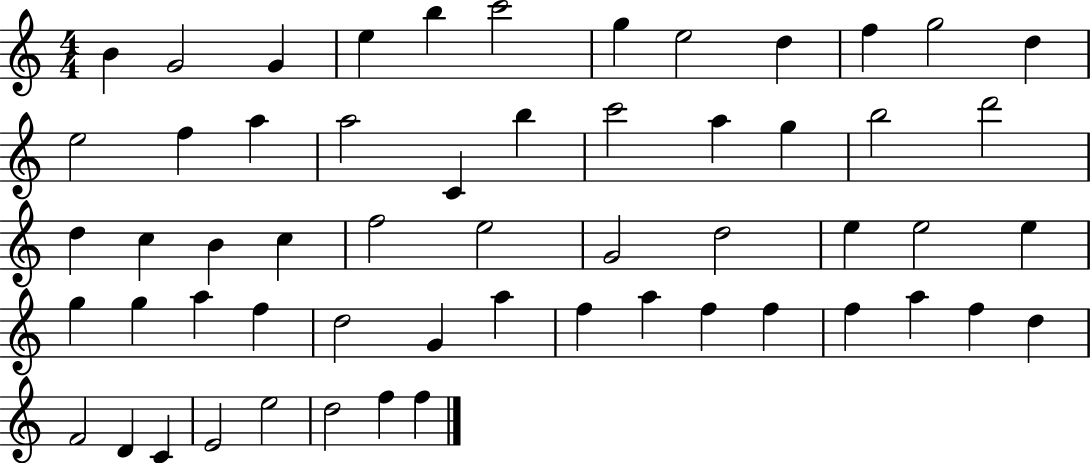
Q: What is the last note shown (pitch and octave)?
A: F5